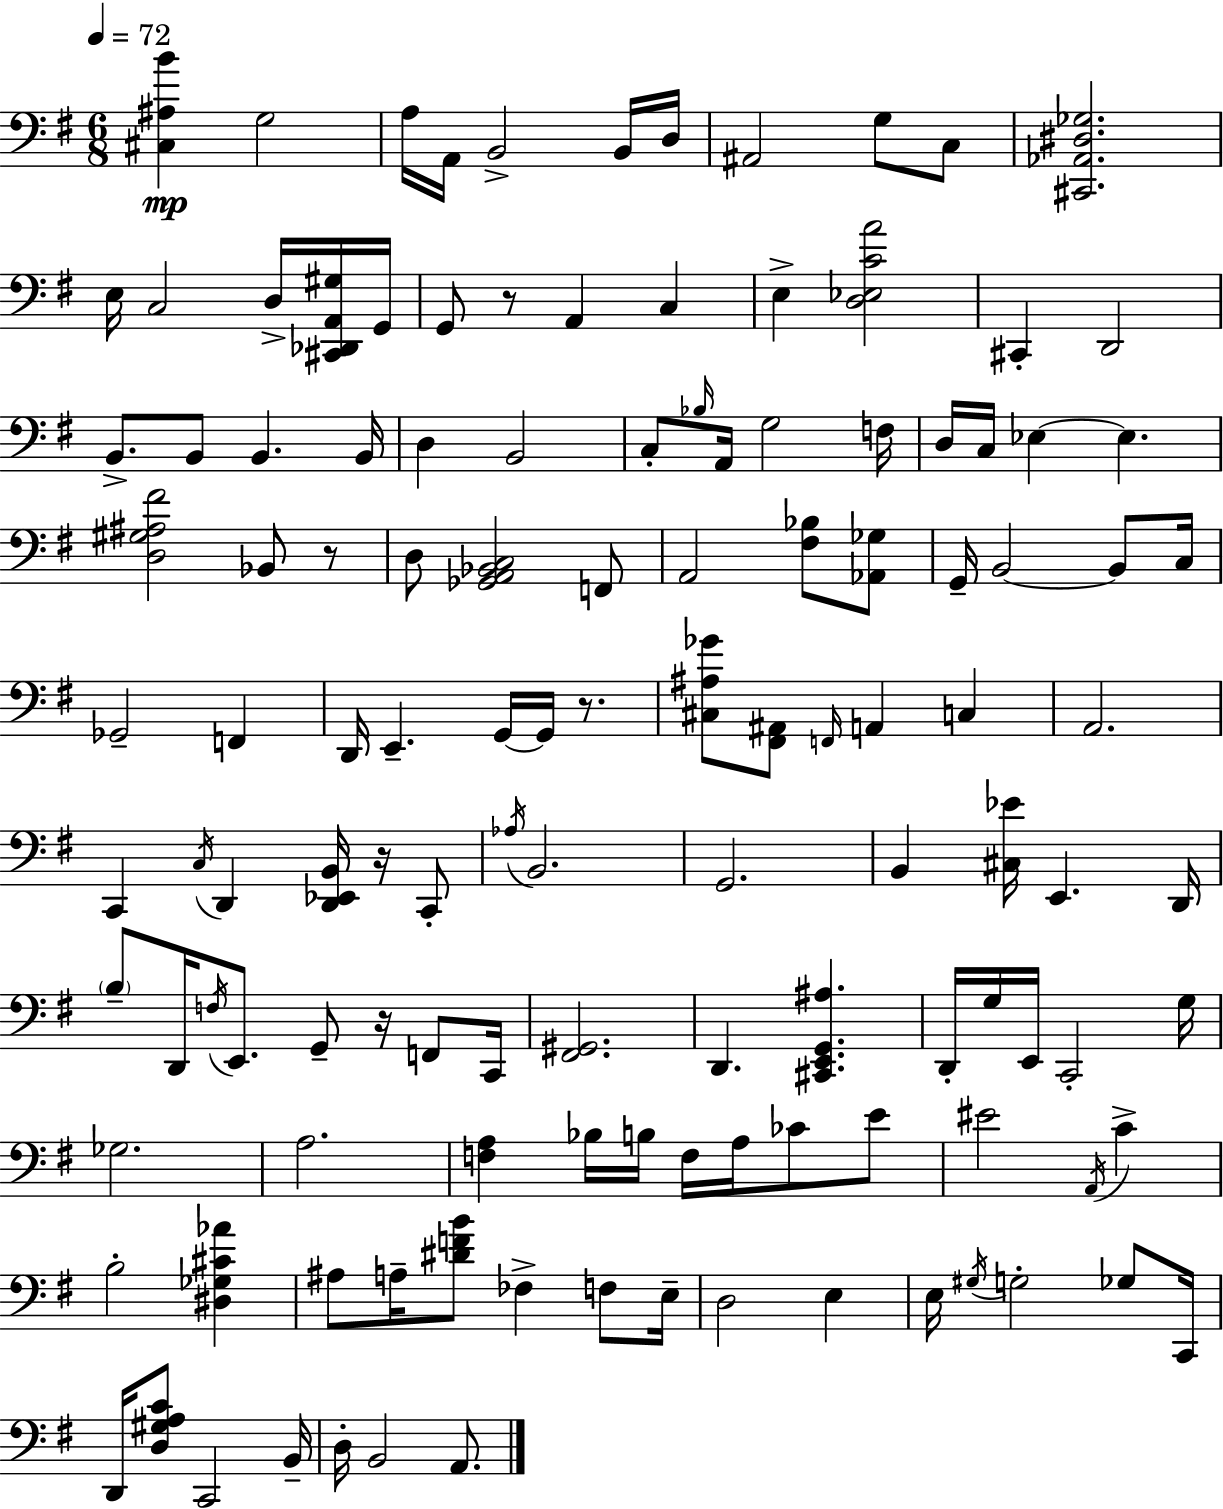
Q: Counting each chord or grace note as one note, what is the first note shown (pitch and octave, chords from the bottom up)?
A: [C#3,A#3,B4]